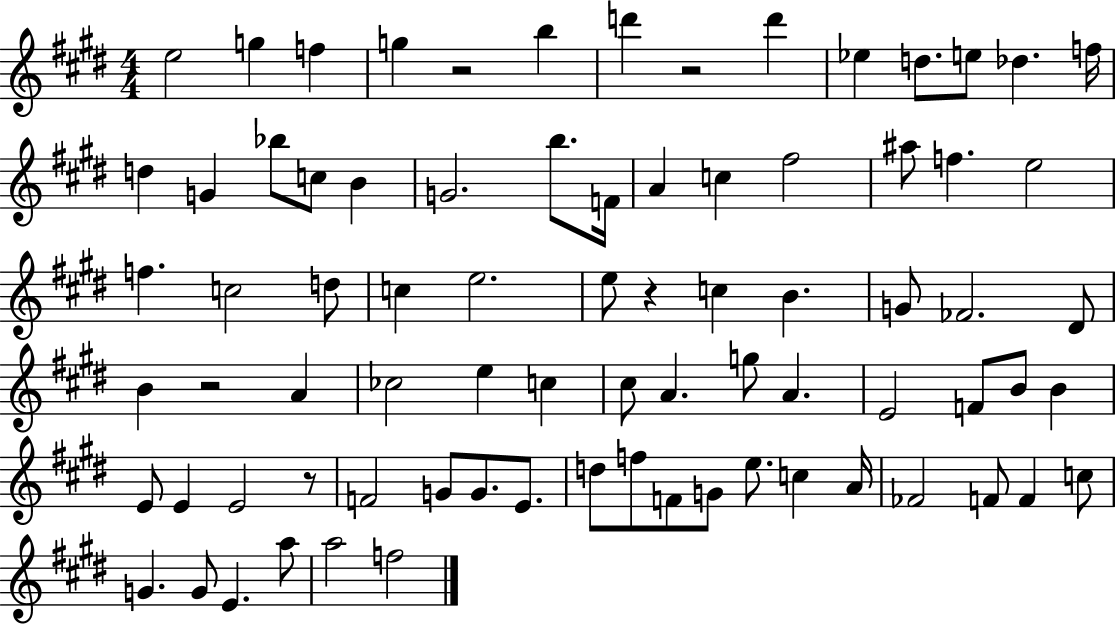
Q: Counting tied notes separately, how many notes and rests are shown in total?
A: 79